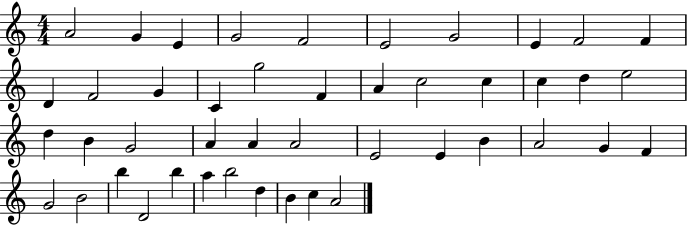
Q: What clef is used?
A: treble